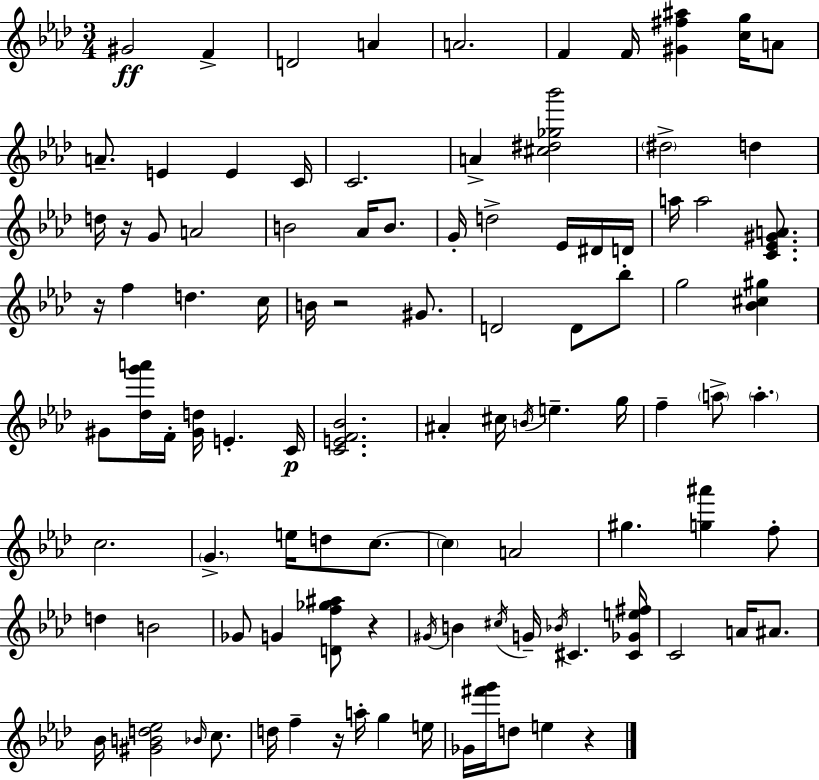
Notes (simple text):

G#4/h F4/q D4/h A4/q A4/h. F4/q F4/s [G#4,F#5,A#5]/q [C5,G5]/s A4/e A4/e. E4/q E4/q C4/s C4/h. A4/q [C#5,D#5,Gb5,Bb6]/h D#5/h D5/q D5/s R/s G4/e A4/h B4/h Ab4/s B4/e. G4/s D5/h Eb4/s D#4/s D4/s A5/s A5/h [C4,Eb4,G#4,A4]/e. R/s F5/q D5/q. C5/s B4/s R/h G#4/e. D4/h D4/e Bb5/e G5/h [Bb4,C#5,G#5]/q G#4/e [Db5,G6,A6]/s F4/s [G#4,D5]/s E4/q. C4/s [C4,E4,F4,Bb4]/h. A#4/q C#5/s {B4/s} E5/q. G5/s F5/q A5/e A5/q. C5/h. G4/q. E5/s D5/e C5/e. C5/q A4/h G#5/q. [G5,A#6]/q F5/e D5/q B4/h Gb4/e G4/q [D4,F5,Gb5,A#5]/e R/q {G#4/s} B4/q {C#5/s} G4/s {Bb4/s} C#4/q. [C#4,Gb4,E5,F#5]/s C4/h A4/s A#4/e. Bb4/s [G#4,B4,D5,Eb5]/h {Bb4/s} C5/e. D5/s F5/q R/s A5/s G5/q E5/s Gb4/s [F#6,G6]/s D5/e E5/q R/q